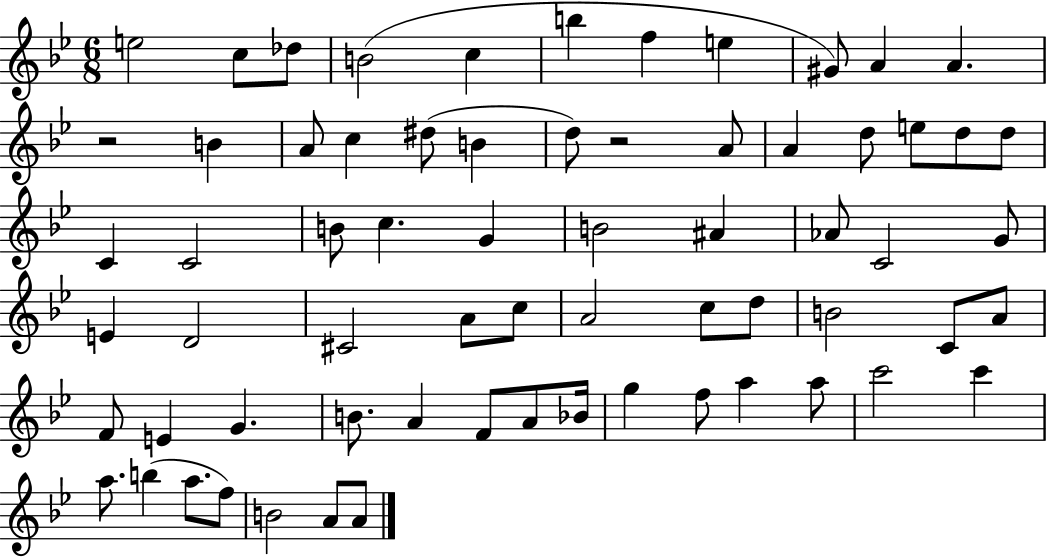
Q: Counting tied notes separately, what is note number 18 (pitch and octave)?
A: A4